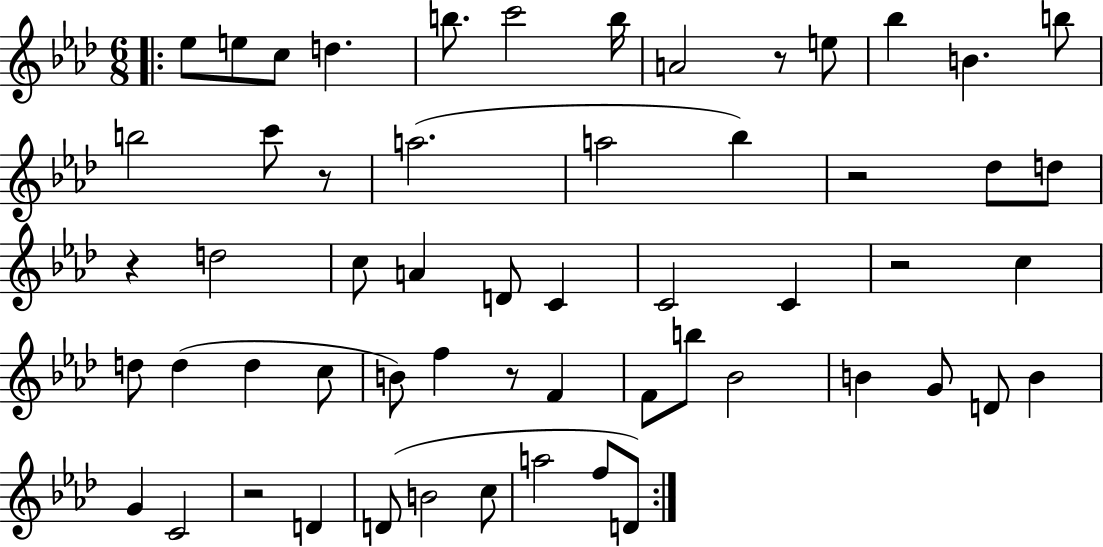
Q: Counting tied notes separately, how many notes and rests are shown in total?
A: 57